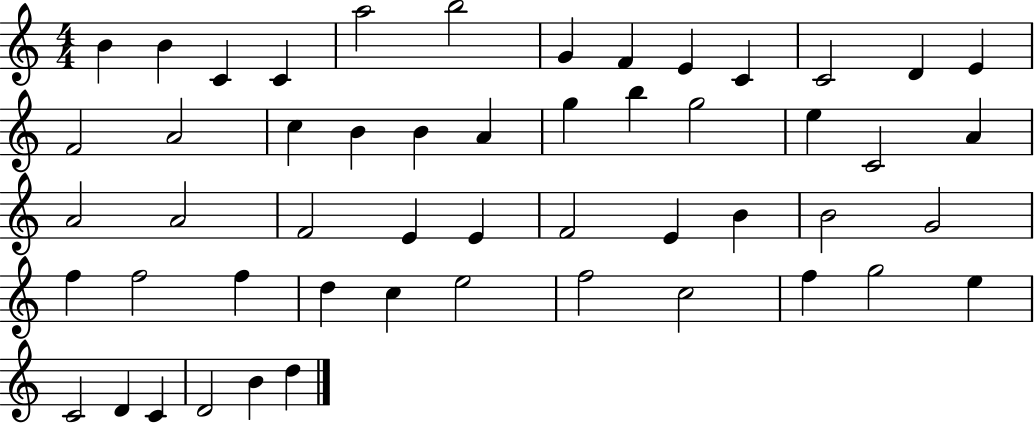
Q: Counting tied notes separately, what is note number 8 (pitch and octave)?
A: F4